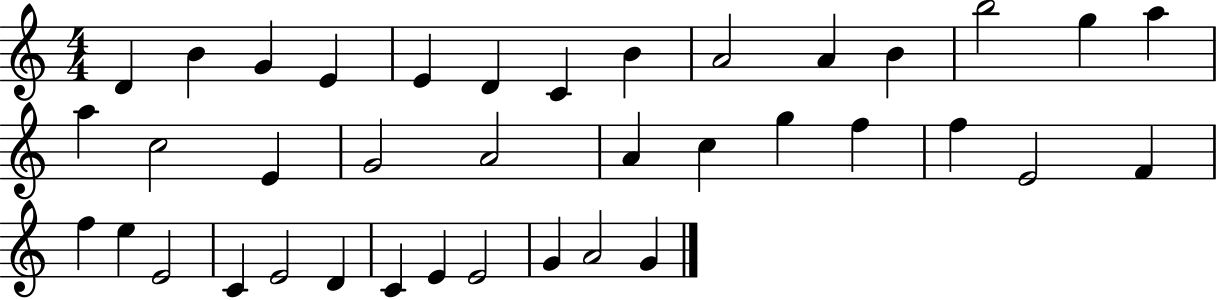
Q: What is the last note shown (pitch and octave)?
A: G4